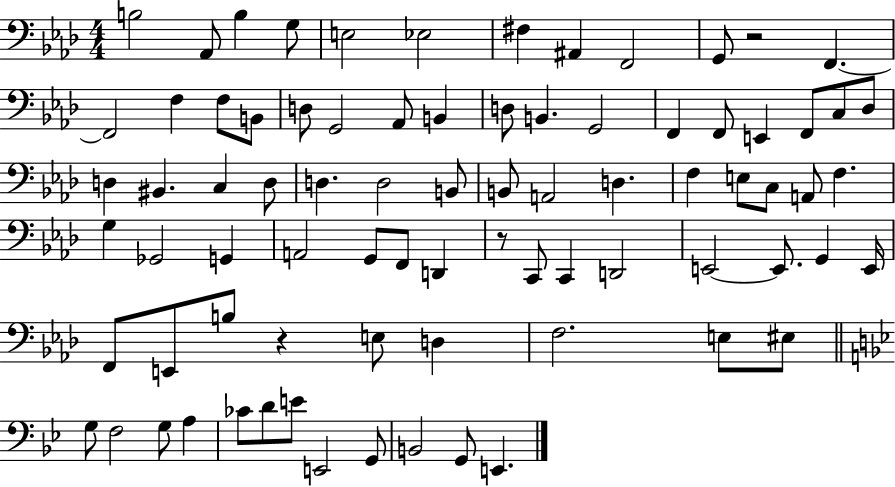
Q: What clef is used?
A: bass